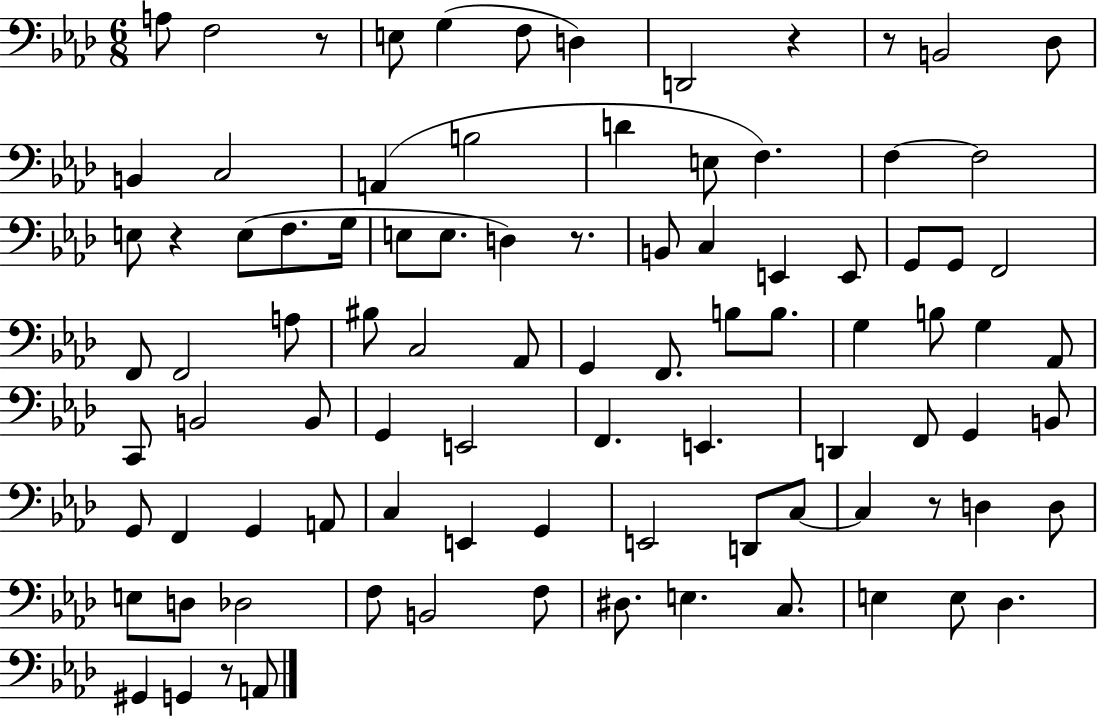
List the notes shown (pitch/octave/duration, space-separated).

A3/e F3/h R/e E3/e G3/q F3/e D3/q D2/h R/q R/e B2/h Db3/e B2/q C3/h A2/q B3/h D4/q E3/e F3/q. F3/q F3/h E3/e R/q E3/e F3/e. G3/s E3/e E3/e. D3/q R/e. B2/e C3/q E2/q E2/e G2/e G2/e F2/h F2/e F2/h A3/e B#3/e C3/h Ab2/e G2/q F2/e. B3/e B3/e. G3/q B3/e G3/q Ab2/e C2/e B2/h B2/e G2/q E2/h F2/q. E2/q. D2/q F2/e G2/q B2/e G2/e F2/q G2/q A2/e C3/q E2/q G2/q E2/h D2/e C3/e C3/q R/e D3/q D3/e E3/e D3/e Db3/h F3/e B2/h F3/e D#3/e. E3/q. C3/e. E3/q E3/e Db3/q. G#2/q G2/q R/e A2/e